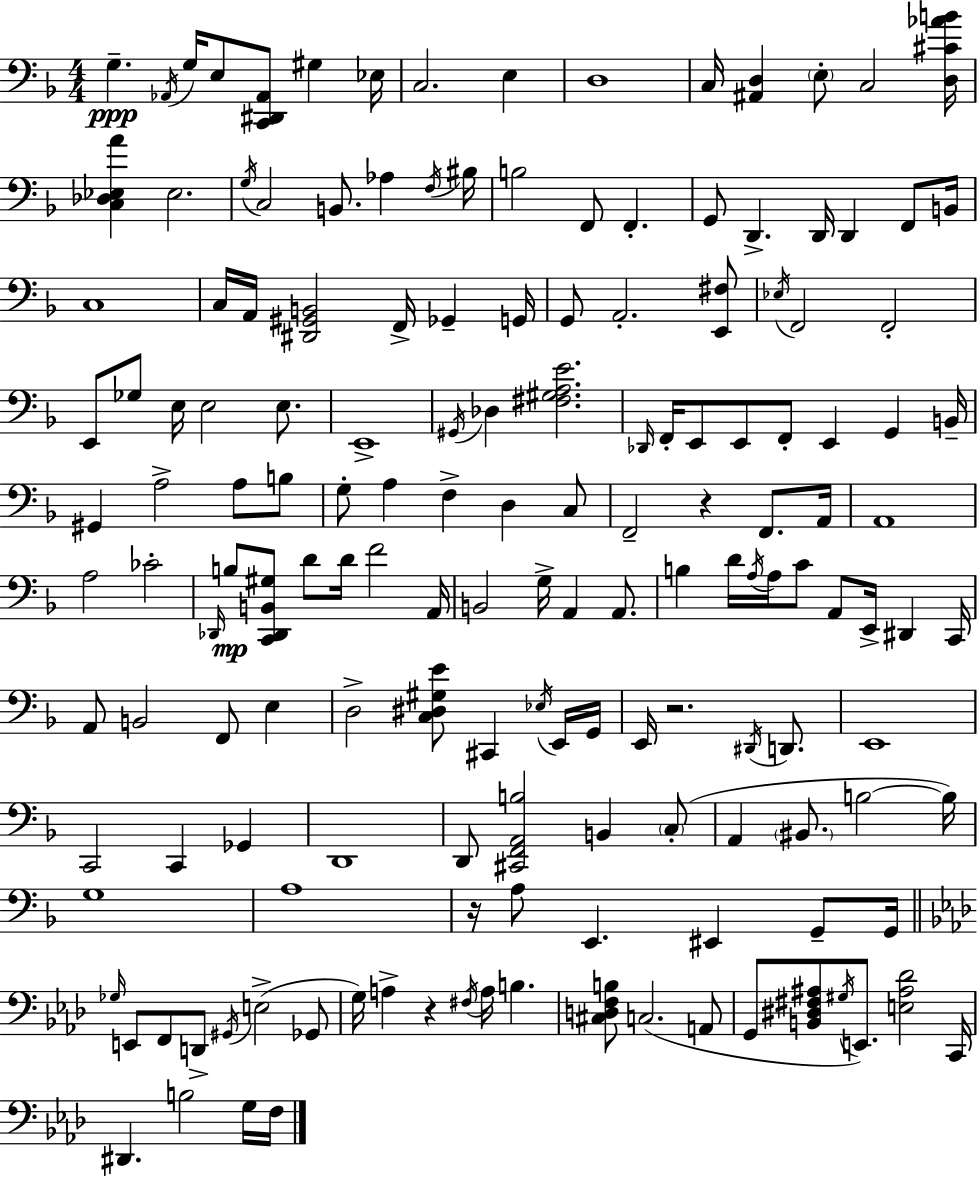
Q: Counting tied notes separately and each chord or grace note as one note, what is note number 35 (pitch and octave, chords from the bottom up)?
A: A2